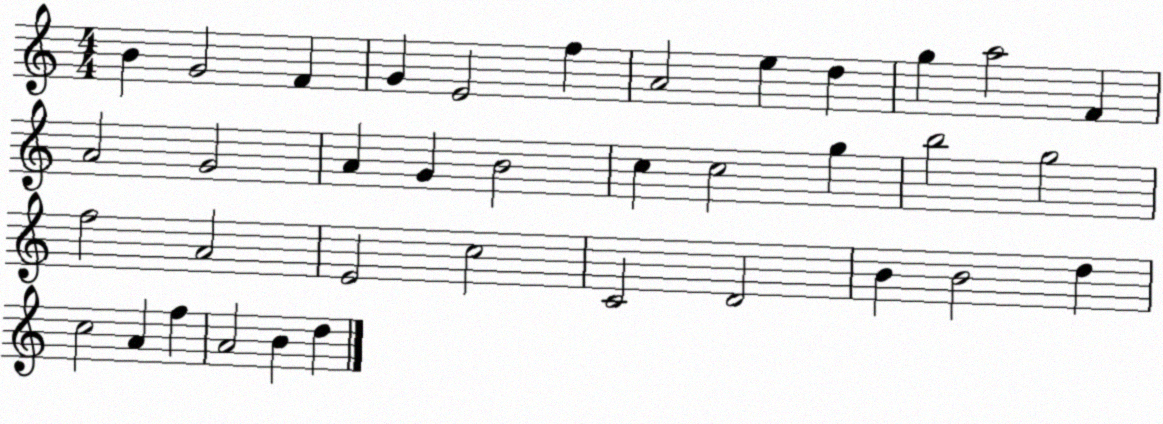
X:1
T:
M:4/4
L:1/8
K:C
B2 G4 F2 | G2 E4 f2 | A4 e2 d2 | g2 a4 F2 |
A4 G4 | A2 G2 B4 | c2 c4 g2 | b4 g4 |
f4 A4 | E4 c4 | C4 D4 | B2 B4 d2 |
c4 A2 f2 | A4 B2 d2 |]